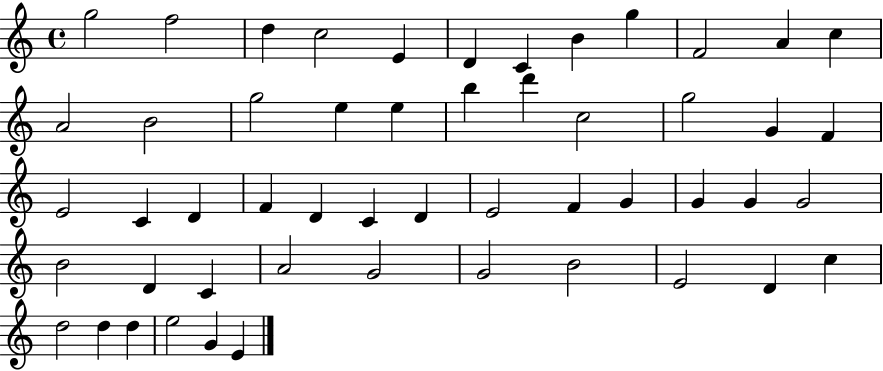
G5/h F5/h D5/q C5/h E4/q D4/q C4/q B4/q G5/q F4/h A4/q C5/q A4/h B4/h G5/h E5/q E5/q B5/q D6/q C5/h G5/h G4/q F4/q E4/h C4/q D4/q F4/q D4/q C4/q D4/q E4/h F4/q G4/q G4/q G4/q G4/h B4/h D4/q C4/q A4/h G4/h G4/h B4/h E4/h D4/q C5/q D5/h D5/q D5/q E5/h G4/q E4/q